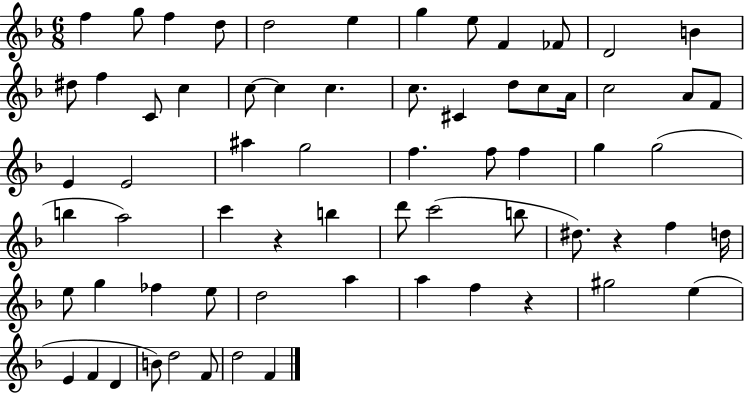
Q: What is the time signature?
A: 6/8